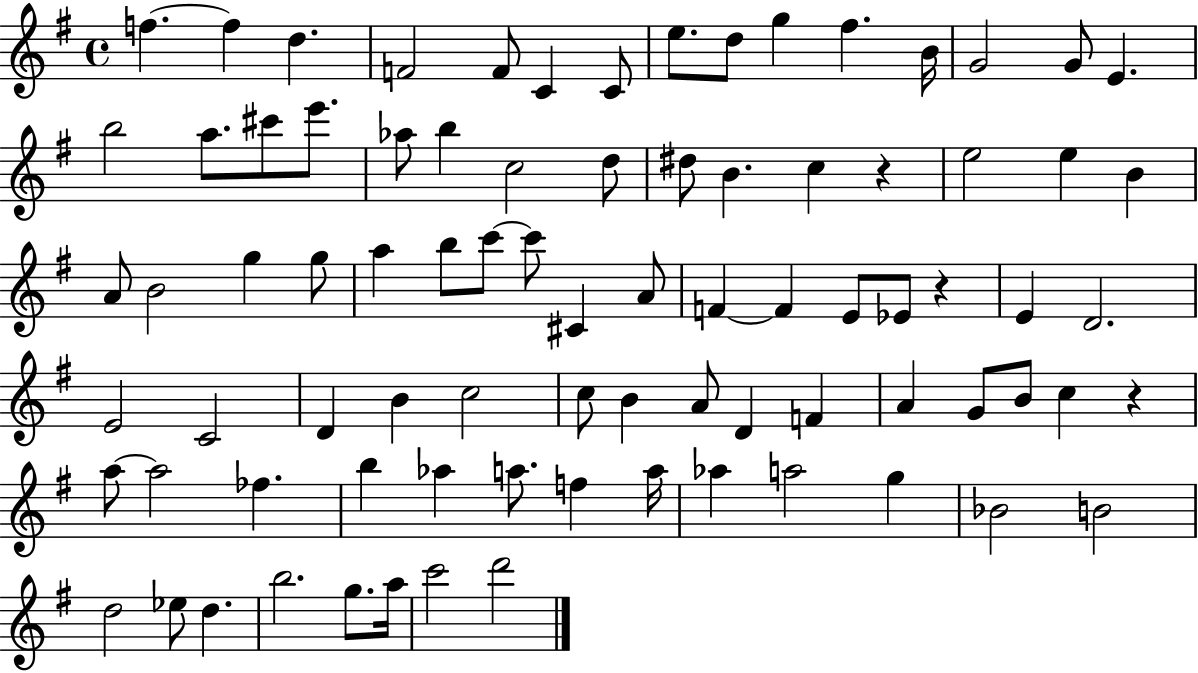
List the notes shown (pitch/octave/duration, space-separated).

F5/q. F5/q D5/q. F4/h F4/e C4/q C4/e E5/e. D5/e G5/q F#5/q. B4/s G4/h G4/e E4/q. B5/h A5/e. C#6/e E6/e. Ab5/e B5/q C5/h D5/e D#5/e B4/q. C5/q R/q E5/h E5/q B4/q A4/e B4/h G5/q G5/e A5/q B5/e C6/e C6/e C#4/q A4/e F4/q F4/q E4/e Eb4/e R/q E4/q D4/h. E4/h C4/h D4/q B4/q C5/h C5/e B4/q A4/e D4/q F4/q A4/q G4/e B4/e C5/q R/q A5/e A5/h Fb5/q. B5/q Ab5/q A5/e. F5/q A5/s Ab5/q A5/h G5/q Bb4/h B4/h D5/h Eb5/e D5/q. B5/h. G5/e. A5/s C6/h D6/h